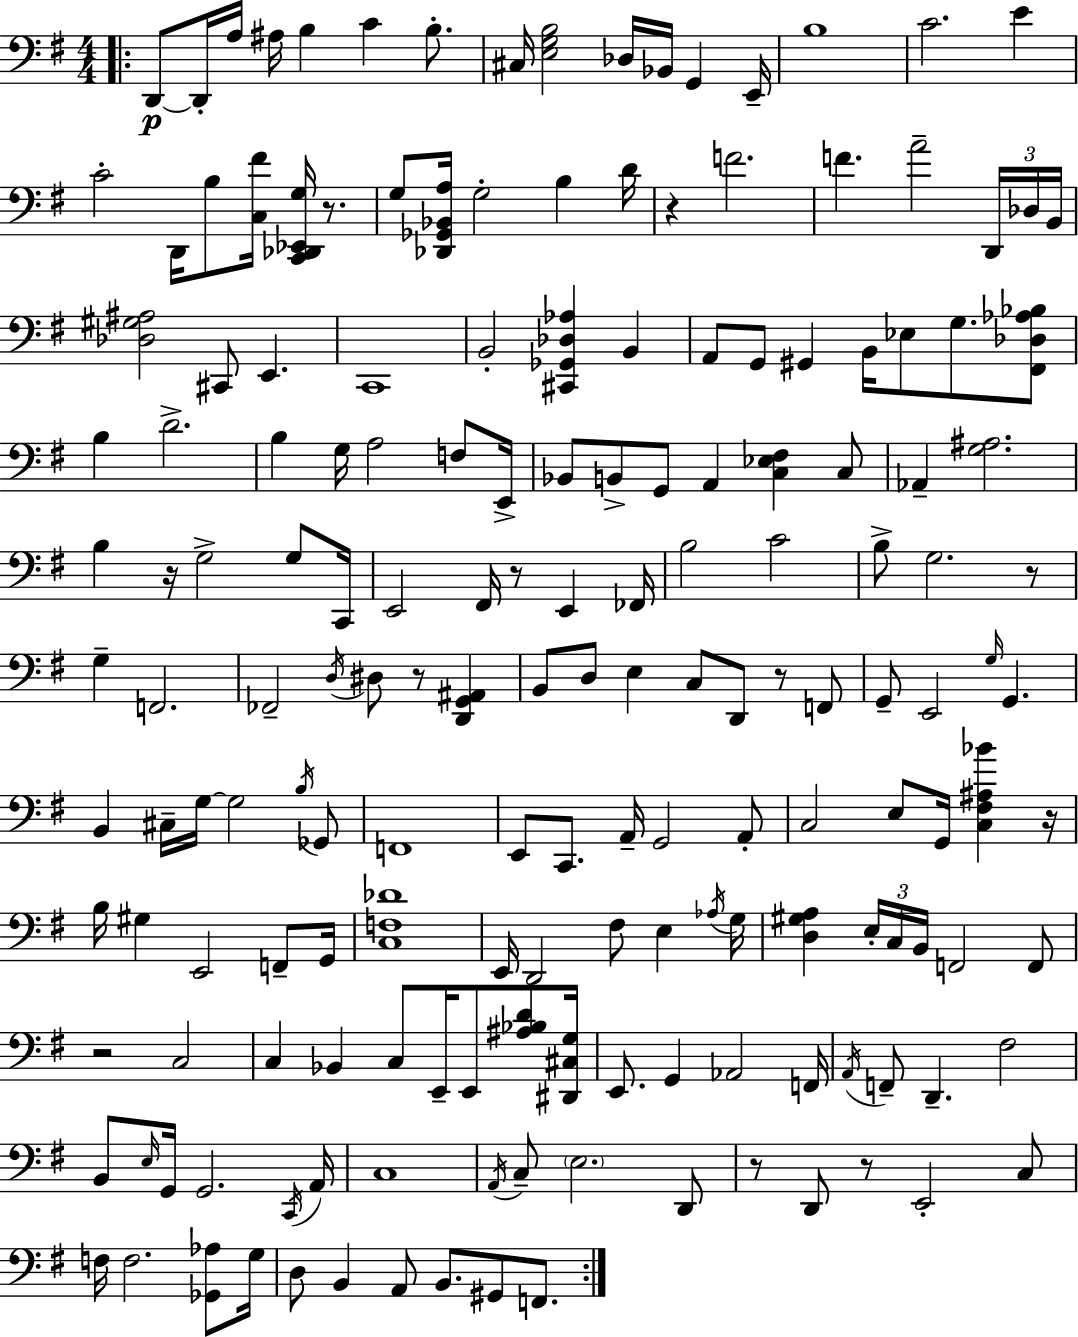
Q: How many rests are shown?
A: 11